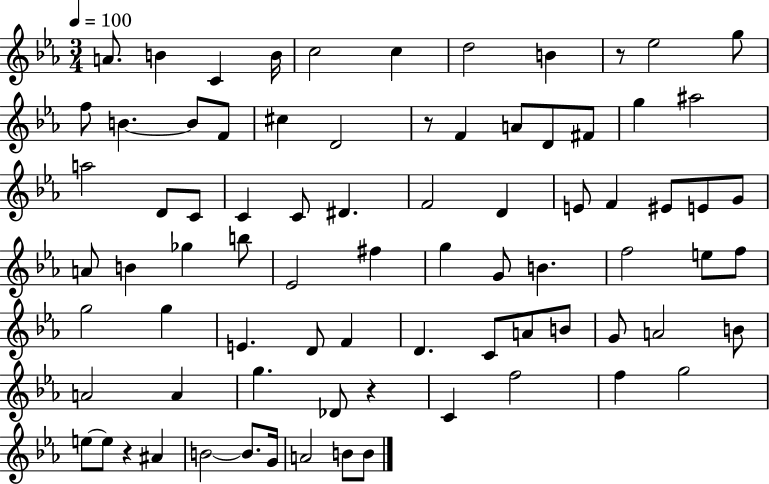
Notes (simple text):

A4/e. B4/q C4/q B4/s C5/h C5/q D5/h B4/q R/e Eb5/h G5/e F5/e B4/q. B4/e F4/e C#5/q D4/h R/e F4/q A4/e D4/e F#4/e G5/q A#5/h A5/h D4/e C4/e C4/q C4/e D#4/q. F4/h D4/q E4/e F4/q E#4/e E4/e G4/e A4/e B4/q Gb5/q B5/e Eb4/h F#5/q G5/q G4/e B4/q. F5/h E5/e F5/e G5/h G5/q E4/q. D4/e F4/q D4/q. C4/e A4/e B4/e G4/e A4/h B4/e A4/h A4/q G5/q. Db4/e R/q C4/q F5/h F5/q G5/h E5/e E5/e R/q A#4/q B4/h B4/e. G4/s A4/h B4/e B4/e